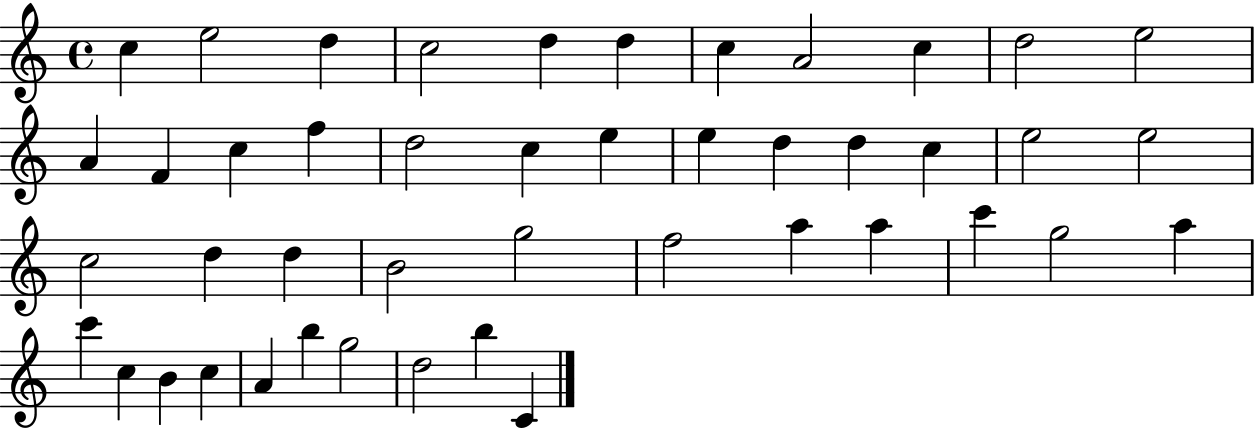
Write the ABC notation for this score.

X:1
T:
M:C
L:1/8
K:C
c2 e4 d2 | c4 d2 d2 | c2 A4 c2 | d4 e4 |
A2 F2 c2 f2 | d4 c2 e2 | e2 d2 d2 c2 | e4 e4 |
c4 d2 d2 | B4 g4 | f4 a2 a2 | c'2 g4 a2 |
c'2 c2 B2 c2 | A2 b2 g4 | d4 b2 C2 |]